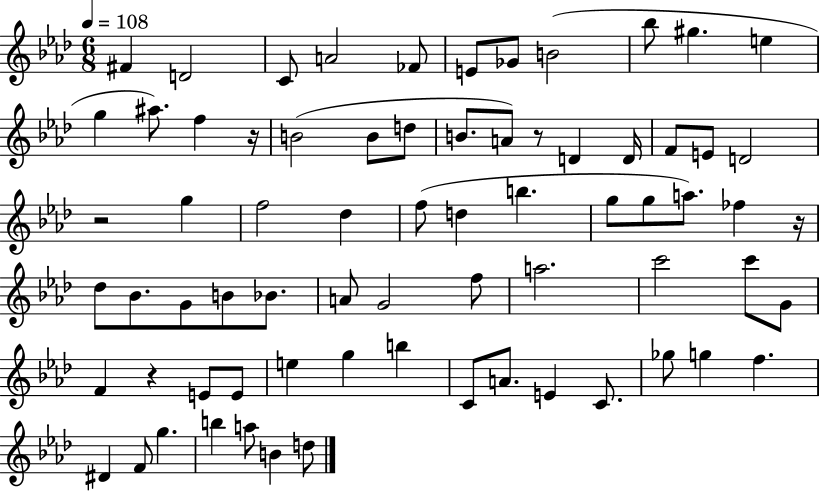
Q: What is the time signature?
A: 6/8